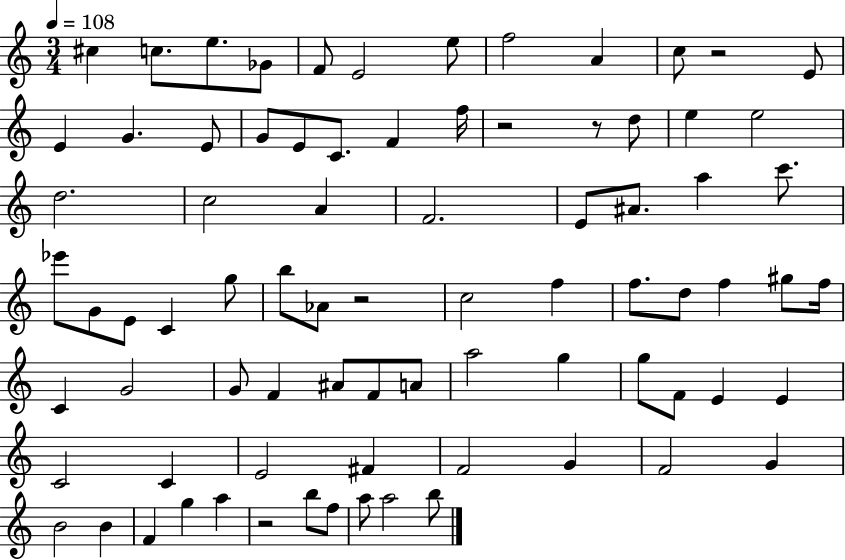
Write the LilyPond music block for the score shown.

{
  \clef treble
  \numericTimeSignature
  \time 3/4
  \key c \major
  \tempo 4 = 108
  cis''4 c''8. e''8. ges'8 | f'8 e'2 e''8 | f''2 a'4 | c''8 r2 e'8 | \break e'4 g'4. e'8 | g'8 e'8 c'8. f'4 f''16 | r2 r8 d''8 | e''4 e''2 | \break d''2. | c''2 a'4 | f'2. | e'8 ais'8. a''4 c'''8. | \break ees'''8 g'8 e'8 c'4 g''8 | b''8 aes'8 r2 | c''2 f''4 | f''8. d''8 f''4 gis''8 f''16 | \break c'4 g'2 | g'8 f'4 ais'8 f'8 a'8 | a''2 g''4 | g''8 f'8 e'4 e'4 | \break c'2 c'4 | e'2 fis'4 | f'2 g'4 | f'2 g'4 | \break b'2 b'4 | f'4 g''4 a''4 | r2 b''8 f''8 | a''8 a''2 b''8 | \break \bar "|."
}